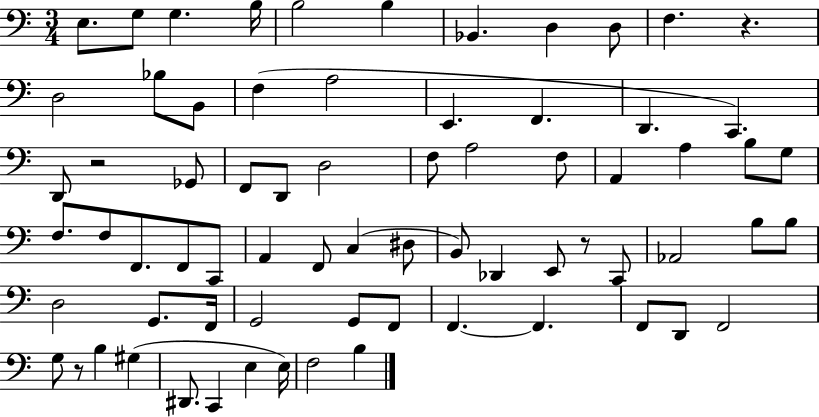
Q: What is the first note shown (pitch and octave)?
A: E3